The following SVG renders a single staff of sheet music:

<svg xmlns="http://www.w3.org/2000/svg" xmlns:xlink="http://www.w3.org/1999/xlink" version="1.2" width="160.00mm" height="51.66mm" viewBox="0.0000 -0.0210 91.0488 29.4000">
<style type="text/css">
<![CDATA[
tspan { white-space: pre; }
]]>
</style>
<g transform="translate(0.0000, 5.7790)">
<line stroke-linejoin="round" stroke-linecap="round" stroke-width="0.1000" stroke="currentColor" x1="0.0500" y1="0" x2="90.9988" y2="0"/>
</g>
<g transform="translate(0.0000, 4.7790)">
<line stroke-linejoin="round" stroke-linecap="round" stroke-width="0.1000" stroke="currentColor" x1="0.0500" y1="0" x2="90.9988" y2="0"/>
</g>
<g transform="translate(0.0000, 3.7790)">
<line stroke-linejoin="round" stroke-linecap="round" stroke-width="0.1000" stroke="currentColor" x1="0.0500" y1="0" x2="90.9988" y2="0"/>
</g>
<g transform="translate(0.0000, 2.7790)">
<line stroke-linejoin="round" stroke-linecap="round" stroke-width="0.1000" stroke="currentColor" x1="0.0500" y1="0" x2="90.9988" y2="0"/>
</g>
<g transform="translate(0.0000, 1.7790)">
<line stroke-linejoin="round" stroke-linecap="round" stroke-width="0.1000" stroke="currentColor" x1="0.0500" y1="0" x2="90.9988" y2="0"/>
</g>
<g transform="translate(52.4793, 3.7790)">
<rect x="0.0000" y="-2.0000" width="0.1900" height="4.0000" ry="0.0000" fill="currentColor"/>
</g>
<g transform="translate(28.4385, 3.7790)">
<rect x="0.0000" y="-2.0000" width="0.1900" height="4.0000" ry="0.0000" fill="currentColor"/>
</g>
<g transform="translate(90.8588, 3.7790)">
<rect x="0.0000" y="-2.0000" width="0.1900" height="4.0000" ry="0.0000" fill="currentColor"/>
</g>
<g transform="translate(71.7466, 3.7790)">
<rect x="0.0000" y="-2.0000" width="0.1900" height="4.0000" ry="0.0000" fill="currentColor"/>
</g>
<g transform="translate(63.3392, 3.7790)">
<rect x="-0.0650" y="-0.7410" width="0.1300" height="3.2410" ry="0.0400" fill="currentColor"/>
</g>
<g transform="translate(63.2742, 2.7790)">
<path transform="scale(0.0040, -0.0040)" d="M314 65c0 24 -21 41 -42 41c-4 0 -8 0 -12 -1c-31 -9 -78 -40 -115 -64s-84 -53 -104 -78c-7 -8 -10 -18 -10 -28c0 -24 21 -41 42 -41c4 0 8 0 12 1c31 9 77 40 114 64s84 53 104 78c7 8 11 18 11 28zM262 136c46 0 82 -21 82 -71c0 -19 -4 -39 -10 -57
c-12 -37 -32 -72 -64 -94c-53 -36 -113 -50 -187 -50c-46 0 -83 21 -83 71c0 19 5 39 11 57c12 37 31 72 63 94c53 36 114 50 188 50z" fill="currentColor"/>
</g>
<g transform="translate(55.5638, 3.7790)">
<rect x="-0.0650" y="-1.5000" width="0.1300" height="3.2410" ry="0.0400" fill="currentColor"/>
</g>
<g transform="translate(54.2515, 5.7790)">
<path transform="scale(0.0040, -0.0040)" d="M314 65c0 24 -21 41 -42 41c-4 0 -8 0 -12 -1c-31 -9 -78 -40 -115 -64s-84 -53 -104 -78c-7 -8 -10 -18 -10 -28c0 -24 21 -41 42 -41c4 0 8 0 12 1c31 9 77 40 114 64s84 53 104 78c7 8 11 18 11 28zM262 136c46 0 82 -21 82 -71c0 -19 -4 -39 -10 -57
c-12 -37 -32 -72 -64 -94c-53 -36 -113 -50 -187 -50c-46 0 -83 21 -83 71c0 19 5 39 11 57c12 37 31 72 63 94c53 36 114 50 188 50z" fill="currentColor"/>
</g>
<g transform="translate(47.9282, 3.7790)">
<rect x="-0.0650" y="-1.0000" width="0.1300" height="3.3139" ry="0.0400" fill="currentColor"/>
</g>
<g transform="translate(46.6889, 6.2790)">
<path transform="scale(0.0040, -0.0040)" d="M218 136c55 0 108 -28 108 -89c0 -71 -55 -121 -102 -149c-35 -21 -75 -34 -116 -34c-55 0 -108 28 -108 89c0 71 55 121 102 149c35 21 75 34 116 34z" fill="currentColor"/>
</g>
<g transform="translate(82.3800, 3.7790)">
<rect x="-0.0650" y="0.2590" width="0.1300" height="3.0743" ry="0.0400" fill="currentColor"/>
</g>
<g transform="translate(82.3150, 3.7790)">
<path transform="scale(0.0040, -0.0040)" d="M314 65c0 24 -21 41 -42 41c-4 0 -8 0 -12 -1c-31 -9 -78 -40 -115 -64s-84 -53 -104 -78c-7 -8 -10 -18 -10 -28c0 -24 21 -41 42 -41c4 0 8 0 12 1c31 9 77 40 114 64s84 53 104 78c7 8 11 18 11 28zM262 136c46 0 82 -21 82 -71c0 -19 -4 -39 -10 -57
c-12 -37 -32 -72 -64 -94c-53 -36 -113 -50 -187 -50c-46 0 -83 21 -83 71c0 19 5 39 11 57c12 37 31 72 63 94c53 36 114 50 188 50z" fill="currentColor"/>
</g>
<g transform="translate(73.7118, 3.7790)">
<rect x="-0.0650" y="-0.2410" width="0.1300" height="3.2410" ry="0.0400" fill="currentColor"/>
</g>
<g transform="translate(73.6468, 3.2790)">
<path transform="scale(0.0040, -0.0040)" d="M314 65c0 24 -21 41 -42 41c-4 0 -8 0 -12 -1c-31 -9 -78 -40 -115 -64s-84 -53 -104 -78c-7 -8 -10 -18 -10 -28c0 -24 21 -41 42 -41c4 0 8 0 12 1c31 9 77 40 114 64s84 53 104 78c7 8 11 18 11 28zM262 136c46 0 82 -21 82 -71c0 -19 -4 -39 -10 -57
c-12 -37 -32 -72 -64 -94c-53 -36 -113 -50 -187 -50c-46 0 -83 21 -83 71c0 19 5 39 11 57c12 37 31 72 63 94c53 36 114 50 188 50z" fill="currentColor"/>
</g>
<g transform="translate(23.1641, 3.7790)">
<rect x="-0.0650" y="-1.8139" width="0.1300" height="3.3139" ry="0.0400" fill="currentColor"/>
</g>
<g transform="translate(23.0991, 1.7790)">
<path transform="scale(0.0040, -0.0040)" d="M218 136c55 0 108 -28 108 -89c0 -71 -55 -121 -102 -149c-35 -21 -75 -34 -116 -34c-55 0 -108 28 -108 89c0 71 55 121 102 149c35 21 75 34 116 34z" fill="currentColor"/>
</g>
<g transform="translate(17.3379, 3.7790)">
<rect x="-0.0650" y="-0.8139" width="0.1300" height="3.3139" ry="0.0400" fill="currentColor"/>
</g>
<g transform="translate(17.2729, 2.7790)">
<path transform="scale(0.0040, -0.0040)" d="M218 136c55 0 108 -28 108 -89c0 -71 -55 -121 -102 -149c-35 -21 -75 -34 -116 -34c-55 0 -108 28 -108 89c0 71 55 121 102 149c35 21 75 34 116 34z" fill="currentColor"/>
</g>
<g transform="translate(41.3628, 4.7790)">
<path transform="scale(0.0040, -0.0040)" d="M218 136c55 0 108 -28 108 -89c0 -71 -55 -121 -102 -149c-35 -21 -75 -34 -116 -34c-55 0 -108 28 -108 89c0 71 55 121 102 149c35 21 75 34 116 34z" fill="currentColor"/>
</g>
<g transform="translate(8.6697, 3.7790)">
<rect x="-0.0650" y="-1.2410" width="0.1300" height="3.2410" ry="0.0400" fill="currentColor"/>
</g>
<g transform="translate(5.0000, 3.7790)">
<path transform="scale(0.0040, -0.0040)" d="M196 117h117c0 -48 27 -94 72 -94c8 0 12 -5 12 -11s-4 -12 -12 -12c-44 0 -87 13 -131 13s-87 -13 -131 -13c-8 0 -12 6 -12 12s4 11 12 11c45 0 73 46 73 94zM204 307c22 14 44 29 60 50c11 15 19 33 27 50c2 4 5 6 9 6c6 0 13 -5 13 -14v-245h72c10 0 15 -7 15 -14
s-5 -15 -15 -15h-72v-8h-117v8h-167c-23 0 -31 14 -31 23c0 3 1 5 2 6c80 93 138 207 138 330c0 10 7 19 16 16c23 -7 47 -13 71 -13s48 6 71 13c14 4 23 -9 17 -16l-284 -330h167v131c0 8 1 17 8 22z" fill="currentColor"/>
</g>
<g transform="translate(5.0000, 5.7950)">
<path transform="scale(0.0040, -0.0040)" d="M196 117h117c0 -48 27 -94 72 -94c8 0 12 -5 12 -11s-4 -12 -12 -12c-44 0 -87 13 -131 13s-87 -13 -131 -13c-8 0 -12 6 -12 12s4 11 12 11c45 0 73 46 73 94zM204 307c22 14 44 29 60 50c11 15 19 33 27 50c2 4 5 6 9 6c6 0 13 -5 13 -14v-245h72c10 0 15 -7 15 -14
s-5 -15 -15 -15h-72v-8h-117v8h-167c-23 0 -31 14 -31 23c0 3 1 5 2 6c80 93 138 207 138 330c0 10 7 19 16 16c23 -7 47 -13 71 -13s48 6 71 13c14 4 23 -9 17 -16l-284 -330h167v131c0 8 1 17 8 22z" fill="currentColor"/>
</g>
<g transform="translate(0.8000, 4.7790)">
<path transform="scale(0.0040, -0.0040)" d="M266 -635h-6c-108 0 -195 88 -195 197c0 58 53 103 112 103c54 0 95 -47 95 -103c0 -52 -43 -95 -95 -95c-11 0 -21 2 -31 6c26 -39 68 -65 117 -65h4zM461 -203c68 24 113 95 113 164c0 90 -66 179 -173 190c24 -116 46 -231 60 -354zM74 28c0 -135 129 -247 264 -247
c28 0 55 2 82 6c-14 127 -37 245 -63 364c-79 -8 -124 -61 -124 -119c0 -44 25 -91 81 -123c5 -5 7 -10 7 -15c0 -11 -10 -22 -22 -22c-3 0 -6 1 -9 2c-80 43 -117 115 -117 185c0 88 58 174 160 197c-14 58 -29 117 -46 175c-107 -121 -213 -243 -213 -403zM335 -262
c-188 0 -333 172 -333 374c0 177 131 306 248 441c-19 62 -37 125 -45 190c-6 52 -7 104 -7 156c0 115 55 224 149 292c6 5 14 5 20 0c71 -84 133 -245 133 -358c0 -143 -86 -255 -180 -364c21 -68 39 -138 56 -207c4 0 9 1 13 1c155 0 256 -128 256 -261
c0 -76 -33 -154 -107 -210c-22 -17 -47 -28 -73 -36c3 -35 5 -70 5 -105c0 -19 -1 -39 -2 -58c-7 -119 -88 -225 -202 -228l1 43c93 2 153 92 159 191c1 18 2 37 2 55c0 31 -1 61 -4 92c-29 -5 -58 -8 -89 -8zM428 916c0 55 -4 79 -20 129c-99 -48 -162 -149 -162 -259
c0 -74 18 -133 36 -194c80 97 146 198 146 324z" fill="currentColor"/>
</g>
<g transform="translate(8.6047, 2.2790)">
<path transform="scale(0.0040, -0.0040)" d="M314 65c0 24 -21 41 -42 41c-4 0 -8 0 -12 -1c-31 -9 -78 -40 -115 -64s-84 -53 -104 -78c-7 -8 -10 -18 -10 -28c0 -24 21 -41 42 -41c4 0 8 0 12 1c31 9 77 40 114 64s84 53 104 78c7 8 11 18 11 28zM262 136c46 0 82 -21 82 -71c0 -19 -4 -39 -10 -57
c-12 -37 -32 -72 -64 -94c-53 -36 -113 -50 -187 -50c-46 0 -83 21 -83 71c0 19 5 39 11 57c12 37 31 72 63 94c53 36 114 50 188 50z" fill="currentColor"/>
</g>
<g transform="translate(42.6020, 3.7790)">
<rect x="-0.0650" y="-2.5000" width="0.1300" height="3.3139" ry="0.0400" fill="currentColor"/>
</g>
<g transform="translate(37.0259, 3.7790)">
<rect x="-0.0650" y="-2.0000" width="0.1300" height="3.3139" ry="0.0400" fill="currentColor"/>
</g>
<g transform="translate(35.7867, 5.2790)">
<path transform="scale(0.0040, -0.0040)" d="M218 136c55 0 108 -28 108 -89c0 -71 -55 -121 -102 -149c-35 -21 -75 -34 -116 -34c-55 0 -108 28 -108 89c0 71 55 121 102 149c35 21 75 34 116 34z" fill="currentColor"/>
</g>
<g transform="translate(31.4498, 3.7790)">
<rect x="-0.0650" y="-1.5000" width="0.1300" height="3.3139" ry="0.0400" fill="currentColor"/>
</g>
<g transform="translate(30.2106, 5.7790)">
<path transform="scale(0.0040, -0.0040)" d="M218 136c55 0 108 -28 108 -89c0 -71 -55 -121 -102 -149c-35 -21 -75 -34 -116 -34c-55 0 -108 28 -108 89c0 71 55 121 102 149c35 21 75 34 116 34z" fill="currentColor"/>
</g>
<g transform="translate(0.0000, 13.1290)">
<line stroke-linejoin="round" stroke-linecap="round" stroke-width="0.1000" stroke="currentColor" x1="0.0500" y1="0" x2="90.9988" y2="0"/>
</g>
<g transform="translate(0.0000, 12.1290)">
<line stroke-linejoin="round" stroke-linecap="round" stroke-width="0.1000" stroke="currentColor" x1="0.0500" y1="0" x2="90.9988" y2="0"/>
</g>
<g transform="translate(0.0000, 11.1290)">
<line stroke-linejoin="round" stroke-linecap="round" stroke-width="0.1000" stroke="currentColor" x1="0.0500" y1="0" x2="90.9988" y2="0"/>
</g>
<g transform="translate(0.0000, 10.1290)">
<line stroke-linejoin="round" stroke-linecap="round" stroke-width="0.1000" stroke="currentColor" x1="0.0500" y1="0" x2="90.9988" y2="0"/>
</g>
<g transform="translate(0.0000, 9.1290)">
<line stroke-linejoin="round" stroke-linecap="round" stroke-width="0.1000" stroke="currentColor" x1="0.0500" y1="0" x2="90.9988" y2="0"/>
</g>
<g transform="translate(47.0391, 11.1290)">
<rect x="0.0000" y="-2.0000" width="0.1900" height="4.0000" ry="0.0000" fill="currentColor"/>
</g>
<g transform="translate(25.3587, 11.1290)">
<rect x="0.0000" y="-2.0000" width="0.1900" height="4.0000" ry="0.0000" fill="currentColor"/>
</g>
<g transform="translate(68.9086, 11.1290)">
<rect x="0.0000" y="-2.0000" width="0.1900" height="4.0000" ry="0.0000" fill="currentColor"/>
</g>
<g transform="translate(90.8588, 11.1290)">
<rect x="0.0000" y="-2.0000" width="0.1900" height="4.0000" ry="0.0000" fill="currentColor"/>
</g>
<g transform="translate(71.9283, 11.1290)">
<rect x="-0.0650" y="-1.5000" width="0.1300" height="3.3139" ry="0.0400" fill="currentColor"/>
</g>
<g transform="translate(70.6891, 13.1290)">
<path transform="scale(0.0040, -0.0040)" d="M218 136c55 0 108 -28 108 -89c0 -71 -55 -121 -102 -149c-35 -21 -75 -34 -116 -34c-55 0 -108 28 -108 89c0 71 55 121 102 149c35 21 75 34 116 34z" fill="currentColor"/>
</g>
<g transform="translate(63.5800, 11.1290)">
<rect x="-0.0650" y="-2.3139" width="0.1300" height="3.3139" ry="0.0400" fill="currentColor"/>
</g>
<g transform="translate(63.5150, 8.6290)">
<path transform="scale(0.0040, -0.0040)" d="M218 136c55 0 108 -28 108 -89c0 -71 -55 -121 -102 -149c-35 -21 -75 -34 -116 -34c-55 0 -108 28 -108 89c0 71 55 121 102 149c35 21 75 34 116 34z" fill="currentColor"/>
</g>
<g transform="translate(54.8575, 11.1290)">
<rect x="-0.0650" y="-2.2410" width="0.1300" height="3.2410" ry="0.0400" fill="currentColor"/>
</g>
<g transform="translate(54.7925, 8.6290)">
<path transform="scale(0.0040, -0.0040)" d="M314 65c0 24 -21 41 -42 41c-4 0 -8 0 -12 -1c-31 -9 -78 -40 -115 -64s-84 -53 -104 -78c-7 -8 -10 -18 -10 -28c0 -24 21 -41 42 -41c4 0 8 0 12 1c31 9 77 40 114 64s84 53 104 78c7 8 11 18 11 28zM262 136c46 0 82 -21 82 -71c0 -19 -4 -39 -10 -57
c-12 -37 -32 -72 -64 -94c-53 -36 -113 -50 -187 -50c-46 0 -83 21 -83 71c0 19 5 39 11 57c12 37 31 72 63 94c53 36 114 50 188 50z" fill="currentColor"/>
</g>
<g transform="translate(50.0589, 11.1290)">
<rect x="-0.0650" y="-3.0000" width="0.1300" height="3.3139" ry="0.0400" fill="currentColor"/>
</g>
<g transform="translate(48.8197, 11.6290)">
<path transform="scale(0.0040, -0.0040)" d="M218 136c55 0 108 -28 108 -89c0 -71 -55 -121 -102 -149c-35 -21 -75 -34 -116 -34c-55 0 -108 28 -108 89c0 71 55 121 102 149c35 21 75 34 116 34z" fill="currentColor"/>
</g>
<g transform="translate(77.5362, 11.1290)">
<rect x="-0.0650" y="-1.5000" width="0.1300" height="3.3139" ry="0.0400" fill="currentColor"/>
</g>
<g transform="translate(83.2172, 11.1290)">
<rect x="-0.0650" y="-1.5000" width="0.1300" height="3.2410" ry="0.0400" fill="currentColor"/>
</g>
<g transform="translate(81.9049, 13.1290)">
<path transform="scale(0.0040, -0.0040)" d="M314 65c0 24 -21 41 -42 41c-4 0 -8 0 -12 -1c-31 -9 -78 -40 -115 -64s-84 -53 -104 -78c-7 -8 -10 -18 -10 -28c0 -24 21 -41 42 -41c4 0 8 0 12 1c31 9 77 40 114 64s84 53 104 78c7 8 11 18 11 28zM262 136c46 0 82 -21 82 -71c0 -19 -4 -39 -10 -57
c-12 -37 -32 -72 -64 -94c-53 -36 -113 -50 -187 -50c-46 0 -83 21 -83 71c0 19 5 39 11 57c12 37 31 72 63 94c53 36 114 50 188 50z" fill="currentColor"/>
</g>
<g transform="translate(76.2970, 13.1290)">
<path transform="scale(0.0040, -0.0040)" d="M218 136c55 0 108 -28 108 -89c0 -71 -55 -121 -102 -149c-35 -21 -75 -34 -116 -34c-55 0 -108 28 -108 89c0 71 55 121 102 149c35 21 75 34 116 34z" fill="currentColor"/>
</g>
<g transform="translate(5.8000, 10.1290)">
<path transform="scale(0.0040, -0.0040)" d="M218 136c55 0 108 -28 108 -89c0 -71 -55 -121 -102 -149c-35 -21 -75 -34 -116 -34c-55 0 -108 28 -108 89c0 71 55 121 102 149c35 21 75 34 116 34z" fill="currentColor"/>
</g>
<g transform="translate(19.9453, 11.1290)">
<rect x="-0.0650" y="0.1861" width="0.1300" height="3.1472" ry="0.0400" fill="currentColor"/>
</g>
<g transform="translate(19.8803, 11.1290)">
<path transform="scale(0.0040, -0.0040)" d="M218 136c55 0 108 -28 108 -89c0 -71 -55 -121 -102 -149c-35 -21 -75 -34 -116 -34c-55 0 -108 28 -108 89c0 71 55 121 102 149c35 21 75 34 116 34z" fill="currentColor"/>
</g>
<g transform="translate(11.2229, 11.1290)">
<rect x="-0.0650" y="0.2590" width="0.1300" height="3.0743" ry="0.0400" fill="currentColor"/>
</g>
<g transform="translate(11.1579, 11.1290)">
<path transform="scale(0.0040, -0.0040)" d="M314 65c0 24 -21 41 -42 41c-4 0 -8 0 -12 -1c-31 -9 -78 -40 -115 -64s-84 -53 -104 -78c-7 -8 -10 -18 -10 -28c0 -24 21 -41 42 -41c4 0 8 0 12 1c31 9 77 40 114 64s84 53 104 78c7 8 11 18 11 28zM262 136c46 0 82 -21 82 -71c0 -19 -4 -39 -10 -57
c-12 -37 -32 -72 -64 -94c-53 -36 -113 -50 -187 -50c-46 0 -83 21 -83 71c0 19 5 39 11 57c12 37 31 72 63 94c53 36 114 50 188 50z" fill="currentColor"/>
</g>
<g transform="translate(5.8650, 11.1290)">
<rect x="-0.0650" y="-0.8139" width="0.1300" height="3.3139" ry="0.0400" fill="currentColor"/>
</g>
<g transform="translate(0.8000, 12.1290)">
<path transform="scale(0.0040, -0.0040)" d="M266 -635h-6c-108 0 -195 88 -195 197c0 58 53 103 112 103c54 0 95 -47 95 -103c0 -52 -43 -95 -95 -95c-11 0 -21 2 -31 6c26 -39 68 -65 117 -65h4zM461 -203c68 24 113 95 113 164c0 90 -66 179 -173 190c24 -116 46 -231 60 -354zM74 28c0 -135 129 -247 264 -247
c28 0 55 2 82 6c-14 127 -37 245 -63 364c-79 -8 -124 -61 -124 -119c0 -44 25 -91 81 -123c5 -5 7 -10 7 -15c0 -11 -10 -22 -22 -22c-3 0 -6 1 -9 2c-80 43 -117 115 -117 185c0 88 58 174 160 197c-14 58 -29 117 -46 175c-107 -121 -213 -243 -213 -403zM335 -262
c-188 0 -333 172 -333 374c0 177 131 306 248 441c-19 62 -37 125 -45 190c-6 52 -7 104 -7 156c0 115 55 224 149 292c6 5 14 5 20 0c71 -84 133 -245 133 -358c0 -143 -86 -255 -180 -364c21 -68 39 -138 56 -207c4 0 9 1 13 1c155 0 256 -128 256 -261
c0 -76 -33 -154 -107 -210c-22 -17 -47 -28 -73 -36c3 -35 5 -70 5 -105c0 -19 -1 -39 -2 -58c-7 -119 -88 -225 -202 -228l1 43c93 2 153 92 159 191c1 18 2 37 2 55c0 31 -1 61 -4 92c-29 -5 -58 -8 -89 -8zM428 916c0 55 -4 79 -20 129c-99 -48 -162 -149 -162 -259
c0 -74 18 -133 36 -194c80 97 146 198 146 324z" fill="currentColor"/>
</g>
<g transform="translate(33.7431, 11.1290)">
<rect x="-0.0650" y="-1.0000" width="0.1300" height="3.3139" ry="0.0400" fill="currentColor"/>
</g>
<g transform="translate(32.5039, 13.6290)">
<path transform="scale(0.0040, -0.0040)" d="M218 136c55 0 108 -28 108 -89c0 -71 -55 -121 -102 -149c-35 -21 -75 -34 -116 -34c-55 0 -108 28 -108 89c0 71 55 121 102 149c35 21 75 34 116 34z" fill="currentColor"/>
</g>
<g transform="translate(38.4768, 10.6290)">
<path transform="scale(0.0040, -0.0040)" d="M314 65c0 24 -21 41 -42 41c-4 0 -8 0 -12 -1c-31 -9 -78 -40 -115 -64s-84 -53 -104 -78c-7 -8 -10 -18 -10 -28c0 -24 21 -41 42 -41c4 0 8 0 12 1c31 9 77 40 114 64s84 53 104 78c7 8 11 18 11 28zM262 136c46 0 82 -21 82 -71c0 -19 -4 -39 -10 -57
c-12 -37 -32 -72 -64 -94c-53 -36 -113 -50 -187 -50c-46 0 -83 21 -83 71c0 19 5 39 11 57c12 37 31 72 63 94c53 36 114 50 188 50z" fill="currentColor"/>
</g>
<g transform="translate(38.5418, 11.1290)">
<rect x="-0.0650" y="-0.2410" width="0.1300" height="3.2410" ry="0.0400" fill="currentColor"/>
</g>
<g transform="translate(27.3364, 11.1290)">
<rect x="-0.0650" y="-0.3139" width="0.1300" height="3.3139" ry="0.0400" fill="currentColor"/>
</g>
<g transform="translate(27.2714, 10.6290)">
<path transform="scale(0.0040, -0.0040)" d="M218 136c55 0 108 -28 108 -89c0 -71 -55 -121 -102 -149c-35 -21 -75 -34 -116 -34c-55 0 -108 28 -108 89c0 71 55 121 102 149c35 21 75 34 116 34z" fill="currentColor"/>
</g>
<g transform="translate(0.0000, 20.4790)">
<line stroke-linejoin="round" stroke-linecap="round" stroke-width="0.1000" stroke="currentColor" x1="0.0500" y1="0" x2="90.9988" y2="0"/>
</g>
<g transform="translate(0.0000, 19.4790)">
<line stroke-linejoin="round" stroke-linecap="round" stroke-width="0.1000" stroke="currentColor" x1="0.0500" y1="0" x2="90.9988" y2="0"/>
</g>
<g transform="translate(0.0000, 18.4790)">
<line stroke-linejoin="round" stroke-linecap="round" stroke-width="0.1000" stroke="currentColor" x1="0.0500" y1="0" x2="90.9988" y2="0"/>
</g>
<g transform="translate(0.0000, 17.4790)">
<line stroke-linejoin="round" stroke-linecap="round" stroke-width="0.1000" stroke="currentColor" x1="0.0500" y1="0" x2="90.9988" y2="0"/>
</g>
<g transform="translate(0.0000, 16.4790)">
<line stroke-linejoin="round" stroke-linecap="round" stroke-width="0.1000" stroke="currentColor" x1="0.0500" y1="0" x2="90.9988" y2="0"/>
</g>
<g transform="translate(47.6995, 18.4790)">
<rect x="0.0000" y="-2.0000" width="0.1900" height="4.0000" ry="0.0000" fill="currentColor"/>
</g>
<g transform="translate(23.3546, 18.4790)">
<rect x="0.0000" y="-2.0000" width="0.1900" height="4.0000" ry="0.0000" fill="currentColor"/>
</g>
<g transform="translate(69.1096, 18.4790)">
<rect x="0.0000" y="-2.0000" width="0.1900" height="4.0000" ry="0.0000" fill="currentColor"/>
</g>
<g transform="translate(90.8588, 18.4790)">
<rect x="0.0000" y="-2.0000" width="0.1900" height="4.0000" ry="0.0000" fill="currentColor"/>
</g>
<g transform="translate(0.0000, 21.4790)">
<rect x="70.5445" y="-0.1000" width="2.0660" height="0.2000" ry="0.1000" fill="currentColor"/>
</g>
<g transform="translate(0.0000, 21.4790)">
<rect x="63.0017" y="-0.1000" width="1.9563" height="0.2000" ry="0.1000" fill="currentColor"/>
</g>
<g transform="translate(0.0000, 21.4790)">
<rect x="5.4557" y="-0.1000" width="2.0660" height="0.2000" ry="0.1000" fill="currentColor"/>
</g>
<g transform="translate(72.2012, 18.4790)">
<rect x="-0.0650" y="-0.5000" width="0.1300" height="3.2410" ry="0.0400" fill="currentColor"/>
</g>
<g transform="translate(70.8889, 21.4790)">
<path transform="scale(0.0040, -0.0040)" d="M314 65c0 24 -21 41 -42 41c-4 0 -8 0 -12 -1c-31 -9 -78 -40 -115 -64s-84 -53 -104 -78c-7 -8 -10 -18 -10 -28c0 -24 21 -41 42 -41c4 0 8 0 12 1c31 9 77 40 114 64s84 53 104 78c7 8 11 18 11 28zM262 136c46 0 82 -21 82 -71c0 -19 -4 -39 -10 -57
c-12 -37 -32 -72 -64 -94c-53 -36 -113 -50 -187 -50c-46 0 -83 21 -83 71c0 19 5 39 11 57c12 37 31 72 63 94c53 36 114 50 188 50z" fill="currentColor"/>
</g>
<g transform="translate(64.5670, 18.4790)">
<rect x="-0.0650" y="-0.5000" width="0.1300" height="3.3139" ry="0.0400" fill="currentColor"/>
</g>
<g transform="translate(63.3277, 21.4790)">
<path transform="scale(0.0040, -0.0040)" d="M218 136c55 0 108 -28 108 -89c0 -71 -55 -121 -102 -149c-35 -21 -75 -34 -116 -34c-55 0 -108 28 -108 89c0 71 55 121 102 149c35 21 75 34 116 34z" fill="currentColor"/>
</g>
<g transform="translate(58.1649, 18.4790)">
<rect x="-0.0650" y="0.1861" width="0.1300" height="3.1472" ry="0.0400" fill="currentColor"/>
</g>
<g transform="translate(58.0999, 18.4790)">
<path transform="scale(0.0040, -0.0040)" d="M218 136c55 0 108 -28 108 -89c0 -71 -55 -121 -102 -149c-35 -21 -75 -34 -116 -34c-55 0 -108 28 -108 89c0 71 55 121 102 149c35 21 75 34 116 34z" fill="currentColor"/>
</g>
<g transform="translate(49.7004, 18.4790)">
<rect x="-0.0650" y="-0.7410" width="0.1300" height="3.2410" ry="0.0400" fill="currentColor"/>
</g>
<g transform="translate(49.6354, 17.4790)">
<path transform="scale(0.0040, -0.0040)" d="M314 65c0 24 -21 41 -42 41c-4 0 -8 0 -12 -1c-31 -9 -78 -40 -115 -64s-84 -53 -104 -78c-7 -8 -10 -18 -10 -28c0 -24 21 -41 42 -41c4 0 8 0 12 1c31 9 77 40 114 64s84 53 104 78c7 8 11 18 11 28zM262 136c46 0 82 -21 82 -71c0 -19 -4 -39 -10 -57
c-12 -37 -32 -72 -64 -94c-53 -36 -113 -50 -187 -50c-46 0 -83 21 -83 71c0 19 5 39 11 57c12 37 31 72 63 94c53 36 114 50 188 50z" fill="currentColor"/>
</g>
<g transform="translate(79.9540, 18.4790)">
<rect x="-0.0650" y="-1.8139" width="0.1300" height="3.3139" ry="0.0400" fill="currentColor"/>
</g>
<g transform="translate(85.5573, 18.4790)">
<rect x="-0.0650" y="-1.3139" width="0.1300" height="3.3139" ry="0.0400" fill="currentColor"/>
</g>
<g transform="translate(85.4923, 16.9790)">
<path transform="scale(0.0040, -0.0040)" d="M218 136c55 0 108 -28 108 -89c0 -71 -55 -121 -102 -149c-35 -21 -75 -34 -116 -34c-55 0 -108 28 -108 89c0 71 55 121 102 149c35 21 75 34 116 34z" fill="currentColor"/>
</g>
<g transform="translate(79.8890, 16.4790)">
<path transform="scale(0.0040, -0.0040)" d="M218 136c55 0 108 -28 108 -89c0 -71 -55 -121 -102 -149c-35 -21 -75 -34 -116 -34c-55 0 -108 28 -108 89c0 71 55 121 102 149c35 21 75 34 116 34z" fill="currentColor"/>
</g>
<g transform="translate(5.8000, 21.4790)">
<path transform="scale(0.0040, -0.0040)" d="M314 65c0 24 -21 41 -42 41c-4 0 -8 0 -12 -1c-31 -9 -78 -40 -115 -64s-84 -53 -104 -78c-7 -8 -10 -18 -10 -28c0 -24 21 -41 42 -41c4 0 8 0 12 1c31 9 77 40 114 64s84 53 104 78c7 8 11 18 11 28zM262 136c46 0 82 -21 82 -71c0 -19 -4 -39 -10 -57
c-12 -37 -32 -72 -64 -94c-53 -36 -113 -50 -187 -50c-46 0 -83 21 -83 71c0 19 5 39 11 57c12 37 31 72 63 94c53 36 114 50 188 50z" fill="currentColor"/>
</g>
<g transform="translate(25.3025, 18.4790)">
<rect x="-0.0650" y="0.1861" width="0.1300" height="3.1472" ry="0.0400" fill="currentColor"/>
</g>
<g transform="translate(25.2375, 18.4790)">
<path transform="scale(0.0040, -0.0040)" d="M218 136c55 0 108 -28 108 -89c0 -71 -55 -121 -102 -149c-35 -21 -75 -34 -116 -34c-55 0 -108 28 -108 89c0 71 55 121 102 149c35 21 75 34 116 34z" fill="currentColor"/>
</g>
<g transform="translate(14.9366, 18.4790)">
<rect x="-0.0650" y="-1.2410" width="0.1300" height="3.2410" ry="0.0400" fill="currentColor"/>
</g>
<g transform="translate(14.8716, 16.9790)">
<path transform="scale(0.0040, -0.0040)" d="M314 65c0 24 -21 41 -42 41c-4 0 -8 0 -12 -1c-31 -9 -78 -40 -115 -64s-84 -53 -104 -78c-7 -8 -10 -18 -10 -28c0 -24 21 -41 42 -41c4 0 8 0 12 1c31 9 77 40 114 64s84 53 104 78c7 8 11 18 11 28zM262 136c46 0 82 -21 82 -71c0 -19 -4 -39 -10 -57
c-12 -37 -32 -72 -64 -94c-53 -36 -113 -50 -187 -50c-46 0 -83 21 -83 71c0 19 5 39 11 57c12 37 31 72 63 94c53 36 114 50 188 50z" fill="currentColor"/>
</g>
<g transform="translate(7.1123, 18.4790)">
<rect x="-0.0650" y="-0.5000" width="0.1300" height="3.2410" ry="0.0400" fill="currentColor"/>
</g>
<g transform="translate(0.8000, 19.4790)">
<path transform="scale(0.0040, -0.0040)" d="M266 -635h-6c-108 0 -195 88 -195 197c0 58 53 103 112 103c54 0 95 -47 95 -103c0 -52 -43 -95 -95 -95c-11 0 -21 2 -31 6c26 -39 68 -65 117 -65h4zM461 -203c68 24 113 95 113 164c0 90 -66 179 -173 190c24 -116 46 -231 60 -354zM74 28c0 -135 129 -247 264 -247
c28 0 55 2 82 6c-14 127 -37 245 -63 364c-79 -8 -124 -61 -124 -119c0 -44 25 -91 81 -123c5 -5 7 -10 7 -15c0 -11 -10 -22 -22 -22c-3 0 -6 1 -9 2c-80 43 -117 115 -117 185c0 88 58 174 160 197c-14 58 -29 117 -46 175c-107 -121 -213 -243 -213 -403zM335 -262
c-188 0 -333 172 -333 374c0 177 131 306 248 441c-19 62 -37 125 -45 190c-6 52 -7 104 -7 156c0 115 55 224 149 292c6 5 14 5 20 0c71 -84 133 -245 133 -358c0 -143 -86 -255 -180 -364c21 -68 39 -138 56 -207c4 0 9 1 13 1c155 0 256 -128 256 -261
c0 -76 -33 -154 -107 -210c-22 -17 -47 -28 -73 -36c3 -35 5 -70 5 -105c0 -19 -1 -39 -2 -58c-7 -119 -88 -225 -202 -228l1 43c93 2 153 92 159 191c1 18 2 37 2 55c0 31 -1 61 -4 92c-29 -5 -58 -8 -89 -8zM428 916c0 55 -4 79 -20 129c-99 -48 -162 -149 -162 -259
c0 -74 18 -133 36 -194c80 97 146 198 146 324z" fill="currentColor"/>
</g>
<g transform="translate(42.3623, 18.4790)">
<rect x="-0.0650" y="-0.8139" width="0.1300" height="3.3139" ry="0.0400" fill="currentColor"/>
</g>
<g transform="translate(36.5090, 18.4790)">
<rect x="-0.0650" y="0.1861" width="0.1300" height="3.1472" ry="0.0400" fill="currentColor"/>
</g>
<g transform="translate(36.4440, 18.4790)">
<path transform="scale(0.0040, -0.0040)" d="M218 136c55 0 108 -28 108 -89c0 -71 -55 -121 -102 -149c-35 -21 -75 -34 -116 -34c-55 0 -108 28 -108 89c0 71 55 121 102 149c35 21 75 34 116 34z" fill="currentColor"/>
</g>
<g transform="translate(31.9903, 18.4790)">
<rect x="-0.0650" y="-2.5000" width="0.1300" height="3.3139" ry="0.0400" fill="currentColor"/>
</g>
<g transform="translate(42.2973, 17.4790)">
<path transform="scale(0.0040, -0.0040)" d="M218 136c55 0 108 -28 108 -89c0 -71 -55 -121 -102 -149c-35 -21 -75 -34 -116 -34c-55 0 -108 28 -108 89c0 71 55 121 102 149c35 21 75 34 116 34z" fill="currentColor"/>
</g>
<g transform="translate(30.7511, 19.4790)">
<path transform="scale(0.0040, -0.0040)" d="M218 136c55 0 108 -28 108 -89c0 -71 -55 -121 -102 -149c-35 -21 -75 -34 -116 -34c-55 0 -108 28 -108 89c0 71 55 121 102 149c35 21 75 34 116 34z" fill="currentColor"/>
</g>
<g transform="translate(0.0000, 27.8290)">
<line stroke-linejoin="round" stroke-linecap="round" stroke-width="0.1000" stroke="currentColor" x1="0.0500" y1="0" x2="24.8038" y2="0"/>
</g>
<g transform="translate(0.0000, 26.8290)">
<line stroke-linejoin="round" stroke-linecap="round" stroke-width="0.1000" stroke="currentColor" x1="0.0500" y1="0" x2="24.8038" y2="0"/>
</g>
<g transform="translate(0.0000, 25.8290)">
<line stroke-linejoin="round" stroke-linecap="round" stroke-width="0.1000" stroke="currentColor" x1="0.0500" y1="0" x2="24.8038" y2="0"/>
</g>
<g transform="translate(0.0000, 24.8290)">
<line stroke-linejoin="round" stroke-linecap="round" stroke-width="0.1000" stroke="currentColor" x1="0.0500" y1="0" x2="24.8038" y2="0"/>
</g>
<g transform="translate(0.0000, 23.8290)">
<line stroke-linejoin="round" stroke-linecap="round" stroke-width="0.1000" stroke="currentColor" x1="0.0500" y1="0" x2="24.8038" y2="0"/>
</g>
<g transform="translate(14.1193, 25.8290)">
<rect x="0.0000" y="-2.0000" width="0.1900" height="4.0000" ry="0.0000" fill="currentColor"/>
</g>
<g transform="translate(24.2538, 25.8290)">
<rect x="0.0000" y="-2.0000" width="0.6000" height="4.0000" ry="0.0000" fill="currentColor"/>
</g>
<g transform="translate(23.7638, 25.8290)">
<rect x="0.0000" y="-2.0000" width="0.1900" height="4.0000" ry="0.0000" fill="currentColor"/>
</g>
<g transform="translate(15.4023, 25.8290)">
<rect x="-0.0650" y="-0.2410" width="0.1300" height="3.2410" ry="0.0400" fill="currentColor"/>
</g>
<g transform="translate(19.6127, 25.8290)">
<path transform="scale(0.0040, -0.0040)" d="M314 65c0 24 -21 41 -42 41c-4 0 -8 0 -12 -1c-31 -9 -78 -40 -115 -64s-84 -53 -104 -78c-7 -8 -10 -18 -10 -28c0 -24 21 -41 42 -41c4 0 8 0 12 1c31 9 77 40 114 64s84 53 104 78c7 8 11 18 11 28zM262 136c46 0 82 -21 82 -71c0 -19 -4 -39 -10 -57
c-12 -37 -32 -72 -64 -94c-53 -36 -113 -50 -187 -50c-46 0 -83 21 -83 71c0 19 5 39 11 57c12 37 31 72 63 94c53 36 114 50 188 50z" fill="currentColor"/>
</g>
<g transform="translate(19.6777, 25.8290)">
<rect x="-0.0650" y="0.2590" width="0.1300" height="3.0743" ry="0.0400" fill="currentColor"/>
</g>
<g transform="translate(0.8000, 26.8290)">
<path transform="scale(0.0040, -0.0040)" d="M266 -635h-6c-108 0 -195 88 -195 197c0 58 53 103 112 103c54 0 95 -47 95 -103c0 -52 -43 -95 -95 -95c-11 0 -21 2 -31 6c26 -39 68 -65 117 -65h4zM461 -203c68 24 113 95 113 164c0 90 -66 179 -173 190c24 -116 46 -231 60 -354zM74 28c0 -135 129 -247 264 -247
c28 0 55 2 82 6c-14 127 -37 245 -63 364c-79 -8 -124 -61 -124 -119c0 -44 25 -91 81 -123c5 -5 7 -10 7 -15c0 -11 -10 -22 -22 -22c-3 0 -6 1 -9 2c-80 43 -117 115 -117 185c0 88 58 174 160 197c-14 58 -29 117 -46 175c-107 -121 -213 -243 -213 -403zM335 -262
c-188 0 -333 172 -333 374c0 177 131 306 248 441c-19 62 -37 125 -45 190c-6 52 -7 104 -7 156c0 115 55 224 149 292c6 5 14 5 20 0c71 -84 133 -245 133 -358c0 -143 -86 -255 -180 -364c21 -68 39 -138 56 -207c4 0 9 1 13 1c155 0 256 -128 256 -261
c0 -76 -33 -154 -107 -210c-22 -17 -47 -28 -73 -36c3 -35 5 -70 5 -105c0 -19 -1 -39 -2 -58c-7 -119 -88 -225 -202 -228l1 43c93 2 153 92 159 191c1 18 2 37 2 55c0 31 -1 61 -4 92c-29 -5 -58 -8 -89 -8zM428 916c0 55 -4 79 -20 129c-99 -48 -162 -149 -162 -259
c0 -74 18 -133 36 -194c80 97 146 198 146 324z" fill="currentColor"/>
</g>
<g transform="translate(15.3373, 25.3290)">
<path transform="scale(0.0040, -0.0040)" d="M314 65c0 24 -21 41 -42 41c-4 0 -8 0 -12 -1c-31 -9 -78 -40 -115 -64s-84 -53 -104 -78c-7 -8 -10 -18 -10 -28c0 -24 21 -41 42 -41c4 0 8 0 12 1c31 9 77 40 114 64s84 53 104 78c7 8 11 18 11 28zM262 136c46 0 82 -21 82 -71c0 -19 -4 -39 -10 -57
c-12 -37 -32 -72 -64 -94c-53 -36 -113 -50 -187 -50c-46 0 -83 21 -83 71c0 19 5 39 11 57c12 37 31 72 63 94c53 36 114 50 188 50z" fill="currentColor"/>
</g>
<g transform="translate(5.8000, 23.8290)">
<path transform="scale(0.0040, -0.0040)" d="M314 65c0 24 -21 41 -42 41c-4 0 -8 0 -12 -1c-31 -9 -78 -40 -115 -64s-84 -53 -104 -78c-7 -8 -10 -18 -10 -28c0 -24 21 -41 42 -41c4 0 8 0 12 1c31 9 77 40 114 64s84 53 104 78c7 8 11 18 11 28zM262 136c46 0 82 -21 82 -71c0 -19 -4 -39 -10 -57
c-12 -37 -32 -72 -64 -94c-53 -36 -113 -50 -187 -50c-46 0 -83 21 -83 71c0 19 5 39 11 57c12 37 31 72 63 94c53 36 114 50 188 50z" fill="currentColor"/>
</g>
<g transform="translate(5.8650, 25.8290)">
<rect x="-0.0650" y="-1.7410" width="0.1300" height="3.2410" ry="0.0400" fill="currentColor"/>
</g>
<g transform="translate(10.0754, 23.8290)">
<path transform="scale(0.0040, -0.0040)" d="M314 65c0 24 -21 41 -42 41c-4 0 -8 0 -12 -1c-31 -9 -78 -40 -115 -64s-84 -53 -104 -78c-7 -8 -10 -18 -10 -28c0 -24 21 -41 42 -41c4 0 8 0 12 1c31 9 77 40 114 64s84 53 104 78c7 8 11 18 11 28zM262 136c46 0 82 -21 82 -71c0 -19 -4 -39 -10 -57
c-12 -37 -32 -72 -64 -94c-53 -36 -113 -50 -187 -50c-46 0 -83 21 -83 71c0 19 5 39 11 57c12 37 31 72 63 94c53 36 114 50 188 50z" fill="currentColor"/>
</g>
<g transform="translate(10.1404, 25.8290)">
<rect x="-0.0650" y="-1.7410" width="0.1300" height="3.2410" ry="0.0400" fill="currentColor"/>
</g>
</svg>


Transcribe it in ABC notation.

X:1
T:
M:4/4
L:1/8
K:C
e4 d2 f2 | E2 F2 G2 D2 | E4 d4 | c4 B4 |
d2 B4 B2 | c2 D2 c4 | A2 g4 g2 | E2 E2 E4 |
C4 e4 | B2 G2 B2 d2 | d4 B2 C2 | C4 f2 e2 |
f4 f4 | c4 B4 |]